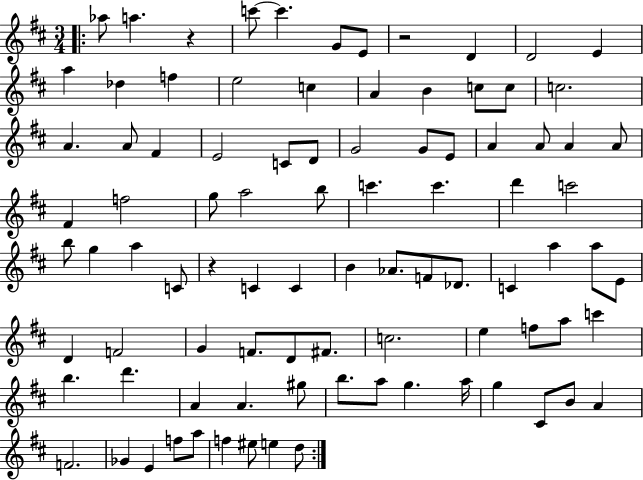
X:1
T:
M:3/4
L:1/8
K:D
|: _a =a3 z2 | =c'- =c'3 G E | z4 D2 | D4 E2 |
a2 _d2 =f2 | e4 =c2 | A2 B2 =c =c | =c6 |
A3 A F2 | E4 =C D | G4 G E | A2 A A2 A |
F2 =f4 | g a4 b | =c'3 =c'3 | d'2 =c'4 |
b g2 a2 =C | z2 =C2 =C2 | B2 _A3/2 =F _D3/2 | =C2 a2 a E |
D2 =F4 | G2 =F3/2 D ^F3/2 | =c6 | e2 =f a =c'2 |
b3 d'3 | A2 A3 ^g | b3/2 a g3 a/2 | g2 C B A2 |
=F6 | _G2 E2 =f a | =f2 ^e =e2 d :|